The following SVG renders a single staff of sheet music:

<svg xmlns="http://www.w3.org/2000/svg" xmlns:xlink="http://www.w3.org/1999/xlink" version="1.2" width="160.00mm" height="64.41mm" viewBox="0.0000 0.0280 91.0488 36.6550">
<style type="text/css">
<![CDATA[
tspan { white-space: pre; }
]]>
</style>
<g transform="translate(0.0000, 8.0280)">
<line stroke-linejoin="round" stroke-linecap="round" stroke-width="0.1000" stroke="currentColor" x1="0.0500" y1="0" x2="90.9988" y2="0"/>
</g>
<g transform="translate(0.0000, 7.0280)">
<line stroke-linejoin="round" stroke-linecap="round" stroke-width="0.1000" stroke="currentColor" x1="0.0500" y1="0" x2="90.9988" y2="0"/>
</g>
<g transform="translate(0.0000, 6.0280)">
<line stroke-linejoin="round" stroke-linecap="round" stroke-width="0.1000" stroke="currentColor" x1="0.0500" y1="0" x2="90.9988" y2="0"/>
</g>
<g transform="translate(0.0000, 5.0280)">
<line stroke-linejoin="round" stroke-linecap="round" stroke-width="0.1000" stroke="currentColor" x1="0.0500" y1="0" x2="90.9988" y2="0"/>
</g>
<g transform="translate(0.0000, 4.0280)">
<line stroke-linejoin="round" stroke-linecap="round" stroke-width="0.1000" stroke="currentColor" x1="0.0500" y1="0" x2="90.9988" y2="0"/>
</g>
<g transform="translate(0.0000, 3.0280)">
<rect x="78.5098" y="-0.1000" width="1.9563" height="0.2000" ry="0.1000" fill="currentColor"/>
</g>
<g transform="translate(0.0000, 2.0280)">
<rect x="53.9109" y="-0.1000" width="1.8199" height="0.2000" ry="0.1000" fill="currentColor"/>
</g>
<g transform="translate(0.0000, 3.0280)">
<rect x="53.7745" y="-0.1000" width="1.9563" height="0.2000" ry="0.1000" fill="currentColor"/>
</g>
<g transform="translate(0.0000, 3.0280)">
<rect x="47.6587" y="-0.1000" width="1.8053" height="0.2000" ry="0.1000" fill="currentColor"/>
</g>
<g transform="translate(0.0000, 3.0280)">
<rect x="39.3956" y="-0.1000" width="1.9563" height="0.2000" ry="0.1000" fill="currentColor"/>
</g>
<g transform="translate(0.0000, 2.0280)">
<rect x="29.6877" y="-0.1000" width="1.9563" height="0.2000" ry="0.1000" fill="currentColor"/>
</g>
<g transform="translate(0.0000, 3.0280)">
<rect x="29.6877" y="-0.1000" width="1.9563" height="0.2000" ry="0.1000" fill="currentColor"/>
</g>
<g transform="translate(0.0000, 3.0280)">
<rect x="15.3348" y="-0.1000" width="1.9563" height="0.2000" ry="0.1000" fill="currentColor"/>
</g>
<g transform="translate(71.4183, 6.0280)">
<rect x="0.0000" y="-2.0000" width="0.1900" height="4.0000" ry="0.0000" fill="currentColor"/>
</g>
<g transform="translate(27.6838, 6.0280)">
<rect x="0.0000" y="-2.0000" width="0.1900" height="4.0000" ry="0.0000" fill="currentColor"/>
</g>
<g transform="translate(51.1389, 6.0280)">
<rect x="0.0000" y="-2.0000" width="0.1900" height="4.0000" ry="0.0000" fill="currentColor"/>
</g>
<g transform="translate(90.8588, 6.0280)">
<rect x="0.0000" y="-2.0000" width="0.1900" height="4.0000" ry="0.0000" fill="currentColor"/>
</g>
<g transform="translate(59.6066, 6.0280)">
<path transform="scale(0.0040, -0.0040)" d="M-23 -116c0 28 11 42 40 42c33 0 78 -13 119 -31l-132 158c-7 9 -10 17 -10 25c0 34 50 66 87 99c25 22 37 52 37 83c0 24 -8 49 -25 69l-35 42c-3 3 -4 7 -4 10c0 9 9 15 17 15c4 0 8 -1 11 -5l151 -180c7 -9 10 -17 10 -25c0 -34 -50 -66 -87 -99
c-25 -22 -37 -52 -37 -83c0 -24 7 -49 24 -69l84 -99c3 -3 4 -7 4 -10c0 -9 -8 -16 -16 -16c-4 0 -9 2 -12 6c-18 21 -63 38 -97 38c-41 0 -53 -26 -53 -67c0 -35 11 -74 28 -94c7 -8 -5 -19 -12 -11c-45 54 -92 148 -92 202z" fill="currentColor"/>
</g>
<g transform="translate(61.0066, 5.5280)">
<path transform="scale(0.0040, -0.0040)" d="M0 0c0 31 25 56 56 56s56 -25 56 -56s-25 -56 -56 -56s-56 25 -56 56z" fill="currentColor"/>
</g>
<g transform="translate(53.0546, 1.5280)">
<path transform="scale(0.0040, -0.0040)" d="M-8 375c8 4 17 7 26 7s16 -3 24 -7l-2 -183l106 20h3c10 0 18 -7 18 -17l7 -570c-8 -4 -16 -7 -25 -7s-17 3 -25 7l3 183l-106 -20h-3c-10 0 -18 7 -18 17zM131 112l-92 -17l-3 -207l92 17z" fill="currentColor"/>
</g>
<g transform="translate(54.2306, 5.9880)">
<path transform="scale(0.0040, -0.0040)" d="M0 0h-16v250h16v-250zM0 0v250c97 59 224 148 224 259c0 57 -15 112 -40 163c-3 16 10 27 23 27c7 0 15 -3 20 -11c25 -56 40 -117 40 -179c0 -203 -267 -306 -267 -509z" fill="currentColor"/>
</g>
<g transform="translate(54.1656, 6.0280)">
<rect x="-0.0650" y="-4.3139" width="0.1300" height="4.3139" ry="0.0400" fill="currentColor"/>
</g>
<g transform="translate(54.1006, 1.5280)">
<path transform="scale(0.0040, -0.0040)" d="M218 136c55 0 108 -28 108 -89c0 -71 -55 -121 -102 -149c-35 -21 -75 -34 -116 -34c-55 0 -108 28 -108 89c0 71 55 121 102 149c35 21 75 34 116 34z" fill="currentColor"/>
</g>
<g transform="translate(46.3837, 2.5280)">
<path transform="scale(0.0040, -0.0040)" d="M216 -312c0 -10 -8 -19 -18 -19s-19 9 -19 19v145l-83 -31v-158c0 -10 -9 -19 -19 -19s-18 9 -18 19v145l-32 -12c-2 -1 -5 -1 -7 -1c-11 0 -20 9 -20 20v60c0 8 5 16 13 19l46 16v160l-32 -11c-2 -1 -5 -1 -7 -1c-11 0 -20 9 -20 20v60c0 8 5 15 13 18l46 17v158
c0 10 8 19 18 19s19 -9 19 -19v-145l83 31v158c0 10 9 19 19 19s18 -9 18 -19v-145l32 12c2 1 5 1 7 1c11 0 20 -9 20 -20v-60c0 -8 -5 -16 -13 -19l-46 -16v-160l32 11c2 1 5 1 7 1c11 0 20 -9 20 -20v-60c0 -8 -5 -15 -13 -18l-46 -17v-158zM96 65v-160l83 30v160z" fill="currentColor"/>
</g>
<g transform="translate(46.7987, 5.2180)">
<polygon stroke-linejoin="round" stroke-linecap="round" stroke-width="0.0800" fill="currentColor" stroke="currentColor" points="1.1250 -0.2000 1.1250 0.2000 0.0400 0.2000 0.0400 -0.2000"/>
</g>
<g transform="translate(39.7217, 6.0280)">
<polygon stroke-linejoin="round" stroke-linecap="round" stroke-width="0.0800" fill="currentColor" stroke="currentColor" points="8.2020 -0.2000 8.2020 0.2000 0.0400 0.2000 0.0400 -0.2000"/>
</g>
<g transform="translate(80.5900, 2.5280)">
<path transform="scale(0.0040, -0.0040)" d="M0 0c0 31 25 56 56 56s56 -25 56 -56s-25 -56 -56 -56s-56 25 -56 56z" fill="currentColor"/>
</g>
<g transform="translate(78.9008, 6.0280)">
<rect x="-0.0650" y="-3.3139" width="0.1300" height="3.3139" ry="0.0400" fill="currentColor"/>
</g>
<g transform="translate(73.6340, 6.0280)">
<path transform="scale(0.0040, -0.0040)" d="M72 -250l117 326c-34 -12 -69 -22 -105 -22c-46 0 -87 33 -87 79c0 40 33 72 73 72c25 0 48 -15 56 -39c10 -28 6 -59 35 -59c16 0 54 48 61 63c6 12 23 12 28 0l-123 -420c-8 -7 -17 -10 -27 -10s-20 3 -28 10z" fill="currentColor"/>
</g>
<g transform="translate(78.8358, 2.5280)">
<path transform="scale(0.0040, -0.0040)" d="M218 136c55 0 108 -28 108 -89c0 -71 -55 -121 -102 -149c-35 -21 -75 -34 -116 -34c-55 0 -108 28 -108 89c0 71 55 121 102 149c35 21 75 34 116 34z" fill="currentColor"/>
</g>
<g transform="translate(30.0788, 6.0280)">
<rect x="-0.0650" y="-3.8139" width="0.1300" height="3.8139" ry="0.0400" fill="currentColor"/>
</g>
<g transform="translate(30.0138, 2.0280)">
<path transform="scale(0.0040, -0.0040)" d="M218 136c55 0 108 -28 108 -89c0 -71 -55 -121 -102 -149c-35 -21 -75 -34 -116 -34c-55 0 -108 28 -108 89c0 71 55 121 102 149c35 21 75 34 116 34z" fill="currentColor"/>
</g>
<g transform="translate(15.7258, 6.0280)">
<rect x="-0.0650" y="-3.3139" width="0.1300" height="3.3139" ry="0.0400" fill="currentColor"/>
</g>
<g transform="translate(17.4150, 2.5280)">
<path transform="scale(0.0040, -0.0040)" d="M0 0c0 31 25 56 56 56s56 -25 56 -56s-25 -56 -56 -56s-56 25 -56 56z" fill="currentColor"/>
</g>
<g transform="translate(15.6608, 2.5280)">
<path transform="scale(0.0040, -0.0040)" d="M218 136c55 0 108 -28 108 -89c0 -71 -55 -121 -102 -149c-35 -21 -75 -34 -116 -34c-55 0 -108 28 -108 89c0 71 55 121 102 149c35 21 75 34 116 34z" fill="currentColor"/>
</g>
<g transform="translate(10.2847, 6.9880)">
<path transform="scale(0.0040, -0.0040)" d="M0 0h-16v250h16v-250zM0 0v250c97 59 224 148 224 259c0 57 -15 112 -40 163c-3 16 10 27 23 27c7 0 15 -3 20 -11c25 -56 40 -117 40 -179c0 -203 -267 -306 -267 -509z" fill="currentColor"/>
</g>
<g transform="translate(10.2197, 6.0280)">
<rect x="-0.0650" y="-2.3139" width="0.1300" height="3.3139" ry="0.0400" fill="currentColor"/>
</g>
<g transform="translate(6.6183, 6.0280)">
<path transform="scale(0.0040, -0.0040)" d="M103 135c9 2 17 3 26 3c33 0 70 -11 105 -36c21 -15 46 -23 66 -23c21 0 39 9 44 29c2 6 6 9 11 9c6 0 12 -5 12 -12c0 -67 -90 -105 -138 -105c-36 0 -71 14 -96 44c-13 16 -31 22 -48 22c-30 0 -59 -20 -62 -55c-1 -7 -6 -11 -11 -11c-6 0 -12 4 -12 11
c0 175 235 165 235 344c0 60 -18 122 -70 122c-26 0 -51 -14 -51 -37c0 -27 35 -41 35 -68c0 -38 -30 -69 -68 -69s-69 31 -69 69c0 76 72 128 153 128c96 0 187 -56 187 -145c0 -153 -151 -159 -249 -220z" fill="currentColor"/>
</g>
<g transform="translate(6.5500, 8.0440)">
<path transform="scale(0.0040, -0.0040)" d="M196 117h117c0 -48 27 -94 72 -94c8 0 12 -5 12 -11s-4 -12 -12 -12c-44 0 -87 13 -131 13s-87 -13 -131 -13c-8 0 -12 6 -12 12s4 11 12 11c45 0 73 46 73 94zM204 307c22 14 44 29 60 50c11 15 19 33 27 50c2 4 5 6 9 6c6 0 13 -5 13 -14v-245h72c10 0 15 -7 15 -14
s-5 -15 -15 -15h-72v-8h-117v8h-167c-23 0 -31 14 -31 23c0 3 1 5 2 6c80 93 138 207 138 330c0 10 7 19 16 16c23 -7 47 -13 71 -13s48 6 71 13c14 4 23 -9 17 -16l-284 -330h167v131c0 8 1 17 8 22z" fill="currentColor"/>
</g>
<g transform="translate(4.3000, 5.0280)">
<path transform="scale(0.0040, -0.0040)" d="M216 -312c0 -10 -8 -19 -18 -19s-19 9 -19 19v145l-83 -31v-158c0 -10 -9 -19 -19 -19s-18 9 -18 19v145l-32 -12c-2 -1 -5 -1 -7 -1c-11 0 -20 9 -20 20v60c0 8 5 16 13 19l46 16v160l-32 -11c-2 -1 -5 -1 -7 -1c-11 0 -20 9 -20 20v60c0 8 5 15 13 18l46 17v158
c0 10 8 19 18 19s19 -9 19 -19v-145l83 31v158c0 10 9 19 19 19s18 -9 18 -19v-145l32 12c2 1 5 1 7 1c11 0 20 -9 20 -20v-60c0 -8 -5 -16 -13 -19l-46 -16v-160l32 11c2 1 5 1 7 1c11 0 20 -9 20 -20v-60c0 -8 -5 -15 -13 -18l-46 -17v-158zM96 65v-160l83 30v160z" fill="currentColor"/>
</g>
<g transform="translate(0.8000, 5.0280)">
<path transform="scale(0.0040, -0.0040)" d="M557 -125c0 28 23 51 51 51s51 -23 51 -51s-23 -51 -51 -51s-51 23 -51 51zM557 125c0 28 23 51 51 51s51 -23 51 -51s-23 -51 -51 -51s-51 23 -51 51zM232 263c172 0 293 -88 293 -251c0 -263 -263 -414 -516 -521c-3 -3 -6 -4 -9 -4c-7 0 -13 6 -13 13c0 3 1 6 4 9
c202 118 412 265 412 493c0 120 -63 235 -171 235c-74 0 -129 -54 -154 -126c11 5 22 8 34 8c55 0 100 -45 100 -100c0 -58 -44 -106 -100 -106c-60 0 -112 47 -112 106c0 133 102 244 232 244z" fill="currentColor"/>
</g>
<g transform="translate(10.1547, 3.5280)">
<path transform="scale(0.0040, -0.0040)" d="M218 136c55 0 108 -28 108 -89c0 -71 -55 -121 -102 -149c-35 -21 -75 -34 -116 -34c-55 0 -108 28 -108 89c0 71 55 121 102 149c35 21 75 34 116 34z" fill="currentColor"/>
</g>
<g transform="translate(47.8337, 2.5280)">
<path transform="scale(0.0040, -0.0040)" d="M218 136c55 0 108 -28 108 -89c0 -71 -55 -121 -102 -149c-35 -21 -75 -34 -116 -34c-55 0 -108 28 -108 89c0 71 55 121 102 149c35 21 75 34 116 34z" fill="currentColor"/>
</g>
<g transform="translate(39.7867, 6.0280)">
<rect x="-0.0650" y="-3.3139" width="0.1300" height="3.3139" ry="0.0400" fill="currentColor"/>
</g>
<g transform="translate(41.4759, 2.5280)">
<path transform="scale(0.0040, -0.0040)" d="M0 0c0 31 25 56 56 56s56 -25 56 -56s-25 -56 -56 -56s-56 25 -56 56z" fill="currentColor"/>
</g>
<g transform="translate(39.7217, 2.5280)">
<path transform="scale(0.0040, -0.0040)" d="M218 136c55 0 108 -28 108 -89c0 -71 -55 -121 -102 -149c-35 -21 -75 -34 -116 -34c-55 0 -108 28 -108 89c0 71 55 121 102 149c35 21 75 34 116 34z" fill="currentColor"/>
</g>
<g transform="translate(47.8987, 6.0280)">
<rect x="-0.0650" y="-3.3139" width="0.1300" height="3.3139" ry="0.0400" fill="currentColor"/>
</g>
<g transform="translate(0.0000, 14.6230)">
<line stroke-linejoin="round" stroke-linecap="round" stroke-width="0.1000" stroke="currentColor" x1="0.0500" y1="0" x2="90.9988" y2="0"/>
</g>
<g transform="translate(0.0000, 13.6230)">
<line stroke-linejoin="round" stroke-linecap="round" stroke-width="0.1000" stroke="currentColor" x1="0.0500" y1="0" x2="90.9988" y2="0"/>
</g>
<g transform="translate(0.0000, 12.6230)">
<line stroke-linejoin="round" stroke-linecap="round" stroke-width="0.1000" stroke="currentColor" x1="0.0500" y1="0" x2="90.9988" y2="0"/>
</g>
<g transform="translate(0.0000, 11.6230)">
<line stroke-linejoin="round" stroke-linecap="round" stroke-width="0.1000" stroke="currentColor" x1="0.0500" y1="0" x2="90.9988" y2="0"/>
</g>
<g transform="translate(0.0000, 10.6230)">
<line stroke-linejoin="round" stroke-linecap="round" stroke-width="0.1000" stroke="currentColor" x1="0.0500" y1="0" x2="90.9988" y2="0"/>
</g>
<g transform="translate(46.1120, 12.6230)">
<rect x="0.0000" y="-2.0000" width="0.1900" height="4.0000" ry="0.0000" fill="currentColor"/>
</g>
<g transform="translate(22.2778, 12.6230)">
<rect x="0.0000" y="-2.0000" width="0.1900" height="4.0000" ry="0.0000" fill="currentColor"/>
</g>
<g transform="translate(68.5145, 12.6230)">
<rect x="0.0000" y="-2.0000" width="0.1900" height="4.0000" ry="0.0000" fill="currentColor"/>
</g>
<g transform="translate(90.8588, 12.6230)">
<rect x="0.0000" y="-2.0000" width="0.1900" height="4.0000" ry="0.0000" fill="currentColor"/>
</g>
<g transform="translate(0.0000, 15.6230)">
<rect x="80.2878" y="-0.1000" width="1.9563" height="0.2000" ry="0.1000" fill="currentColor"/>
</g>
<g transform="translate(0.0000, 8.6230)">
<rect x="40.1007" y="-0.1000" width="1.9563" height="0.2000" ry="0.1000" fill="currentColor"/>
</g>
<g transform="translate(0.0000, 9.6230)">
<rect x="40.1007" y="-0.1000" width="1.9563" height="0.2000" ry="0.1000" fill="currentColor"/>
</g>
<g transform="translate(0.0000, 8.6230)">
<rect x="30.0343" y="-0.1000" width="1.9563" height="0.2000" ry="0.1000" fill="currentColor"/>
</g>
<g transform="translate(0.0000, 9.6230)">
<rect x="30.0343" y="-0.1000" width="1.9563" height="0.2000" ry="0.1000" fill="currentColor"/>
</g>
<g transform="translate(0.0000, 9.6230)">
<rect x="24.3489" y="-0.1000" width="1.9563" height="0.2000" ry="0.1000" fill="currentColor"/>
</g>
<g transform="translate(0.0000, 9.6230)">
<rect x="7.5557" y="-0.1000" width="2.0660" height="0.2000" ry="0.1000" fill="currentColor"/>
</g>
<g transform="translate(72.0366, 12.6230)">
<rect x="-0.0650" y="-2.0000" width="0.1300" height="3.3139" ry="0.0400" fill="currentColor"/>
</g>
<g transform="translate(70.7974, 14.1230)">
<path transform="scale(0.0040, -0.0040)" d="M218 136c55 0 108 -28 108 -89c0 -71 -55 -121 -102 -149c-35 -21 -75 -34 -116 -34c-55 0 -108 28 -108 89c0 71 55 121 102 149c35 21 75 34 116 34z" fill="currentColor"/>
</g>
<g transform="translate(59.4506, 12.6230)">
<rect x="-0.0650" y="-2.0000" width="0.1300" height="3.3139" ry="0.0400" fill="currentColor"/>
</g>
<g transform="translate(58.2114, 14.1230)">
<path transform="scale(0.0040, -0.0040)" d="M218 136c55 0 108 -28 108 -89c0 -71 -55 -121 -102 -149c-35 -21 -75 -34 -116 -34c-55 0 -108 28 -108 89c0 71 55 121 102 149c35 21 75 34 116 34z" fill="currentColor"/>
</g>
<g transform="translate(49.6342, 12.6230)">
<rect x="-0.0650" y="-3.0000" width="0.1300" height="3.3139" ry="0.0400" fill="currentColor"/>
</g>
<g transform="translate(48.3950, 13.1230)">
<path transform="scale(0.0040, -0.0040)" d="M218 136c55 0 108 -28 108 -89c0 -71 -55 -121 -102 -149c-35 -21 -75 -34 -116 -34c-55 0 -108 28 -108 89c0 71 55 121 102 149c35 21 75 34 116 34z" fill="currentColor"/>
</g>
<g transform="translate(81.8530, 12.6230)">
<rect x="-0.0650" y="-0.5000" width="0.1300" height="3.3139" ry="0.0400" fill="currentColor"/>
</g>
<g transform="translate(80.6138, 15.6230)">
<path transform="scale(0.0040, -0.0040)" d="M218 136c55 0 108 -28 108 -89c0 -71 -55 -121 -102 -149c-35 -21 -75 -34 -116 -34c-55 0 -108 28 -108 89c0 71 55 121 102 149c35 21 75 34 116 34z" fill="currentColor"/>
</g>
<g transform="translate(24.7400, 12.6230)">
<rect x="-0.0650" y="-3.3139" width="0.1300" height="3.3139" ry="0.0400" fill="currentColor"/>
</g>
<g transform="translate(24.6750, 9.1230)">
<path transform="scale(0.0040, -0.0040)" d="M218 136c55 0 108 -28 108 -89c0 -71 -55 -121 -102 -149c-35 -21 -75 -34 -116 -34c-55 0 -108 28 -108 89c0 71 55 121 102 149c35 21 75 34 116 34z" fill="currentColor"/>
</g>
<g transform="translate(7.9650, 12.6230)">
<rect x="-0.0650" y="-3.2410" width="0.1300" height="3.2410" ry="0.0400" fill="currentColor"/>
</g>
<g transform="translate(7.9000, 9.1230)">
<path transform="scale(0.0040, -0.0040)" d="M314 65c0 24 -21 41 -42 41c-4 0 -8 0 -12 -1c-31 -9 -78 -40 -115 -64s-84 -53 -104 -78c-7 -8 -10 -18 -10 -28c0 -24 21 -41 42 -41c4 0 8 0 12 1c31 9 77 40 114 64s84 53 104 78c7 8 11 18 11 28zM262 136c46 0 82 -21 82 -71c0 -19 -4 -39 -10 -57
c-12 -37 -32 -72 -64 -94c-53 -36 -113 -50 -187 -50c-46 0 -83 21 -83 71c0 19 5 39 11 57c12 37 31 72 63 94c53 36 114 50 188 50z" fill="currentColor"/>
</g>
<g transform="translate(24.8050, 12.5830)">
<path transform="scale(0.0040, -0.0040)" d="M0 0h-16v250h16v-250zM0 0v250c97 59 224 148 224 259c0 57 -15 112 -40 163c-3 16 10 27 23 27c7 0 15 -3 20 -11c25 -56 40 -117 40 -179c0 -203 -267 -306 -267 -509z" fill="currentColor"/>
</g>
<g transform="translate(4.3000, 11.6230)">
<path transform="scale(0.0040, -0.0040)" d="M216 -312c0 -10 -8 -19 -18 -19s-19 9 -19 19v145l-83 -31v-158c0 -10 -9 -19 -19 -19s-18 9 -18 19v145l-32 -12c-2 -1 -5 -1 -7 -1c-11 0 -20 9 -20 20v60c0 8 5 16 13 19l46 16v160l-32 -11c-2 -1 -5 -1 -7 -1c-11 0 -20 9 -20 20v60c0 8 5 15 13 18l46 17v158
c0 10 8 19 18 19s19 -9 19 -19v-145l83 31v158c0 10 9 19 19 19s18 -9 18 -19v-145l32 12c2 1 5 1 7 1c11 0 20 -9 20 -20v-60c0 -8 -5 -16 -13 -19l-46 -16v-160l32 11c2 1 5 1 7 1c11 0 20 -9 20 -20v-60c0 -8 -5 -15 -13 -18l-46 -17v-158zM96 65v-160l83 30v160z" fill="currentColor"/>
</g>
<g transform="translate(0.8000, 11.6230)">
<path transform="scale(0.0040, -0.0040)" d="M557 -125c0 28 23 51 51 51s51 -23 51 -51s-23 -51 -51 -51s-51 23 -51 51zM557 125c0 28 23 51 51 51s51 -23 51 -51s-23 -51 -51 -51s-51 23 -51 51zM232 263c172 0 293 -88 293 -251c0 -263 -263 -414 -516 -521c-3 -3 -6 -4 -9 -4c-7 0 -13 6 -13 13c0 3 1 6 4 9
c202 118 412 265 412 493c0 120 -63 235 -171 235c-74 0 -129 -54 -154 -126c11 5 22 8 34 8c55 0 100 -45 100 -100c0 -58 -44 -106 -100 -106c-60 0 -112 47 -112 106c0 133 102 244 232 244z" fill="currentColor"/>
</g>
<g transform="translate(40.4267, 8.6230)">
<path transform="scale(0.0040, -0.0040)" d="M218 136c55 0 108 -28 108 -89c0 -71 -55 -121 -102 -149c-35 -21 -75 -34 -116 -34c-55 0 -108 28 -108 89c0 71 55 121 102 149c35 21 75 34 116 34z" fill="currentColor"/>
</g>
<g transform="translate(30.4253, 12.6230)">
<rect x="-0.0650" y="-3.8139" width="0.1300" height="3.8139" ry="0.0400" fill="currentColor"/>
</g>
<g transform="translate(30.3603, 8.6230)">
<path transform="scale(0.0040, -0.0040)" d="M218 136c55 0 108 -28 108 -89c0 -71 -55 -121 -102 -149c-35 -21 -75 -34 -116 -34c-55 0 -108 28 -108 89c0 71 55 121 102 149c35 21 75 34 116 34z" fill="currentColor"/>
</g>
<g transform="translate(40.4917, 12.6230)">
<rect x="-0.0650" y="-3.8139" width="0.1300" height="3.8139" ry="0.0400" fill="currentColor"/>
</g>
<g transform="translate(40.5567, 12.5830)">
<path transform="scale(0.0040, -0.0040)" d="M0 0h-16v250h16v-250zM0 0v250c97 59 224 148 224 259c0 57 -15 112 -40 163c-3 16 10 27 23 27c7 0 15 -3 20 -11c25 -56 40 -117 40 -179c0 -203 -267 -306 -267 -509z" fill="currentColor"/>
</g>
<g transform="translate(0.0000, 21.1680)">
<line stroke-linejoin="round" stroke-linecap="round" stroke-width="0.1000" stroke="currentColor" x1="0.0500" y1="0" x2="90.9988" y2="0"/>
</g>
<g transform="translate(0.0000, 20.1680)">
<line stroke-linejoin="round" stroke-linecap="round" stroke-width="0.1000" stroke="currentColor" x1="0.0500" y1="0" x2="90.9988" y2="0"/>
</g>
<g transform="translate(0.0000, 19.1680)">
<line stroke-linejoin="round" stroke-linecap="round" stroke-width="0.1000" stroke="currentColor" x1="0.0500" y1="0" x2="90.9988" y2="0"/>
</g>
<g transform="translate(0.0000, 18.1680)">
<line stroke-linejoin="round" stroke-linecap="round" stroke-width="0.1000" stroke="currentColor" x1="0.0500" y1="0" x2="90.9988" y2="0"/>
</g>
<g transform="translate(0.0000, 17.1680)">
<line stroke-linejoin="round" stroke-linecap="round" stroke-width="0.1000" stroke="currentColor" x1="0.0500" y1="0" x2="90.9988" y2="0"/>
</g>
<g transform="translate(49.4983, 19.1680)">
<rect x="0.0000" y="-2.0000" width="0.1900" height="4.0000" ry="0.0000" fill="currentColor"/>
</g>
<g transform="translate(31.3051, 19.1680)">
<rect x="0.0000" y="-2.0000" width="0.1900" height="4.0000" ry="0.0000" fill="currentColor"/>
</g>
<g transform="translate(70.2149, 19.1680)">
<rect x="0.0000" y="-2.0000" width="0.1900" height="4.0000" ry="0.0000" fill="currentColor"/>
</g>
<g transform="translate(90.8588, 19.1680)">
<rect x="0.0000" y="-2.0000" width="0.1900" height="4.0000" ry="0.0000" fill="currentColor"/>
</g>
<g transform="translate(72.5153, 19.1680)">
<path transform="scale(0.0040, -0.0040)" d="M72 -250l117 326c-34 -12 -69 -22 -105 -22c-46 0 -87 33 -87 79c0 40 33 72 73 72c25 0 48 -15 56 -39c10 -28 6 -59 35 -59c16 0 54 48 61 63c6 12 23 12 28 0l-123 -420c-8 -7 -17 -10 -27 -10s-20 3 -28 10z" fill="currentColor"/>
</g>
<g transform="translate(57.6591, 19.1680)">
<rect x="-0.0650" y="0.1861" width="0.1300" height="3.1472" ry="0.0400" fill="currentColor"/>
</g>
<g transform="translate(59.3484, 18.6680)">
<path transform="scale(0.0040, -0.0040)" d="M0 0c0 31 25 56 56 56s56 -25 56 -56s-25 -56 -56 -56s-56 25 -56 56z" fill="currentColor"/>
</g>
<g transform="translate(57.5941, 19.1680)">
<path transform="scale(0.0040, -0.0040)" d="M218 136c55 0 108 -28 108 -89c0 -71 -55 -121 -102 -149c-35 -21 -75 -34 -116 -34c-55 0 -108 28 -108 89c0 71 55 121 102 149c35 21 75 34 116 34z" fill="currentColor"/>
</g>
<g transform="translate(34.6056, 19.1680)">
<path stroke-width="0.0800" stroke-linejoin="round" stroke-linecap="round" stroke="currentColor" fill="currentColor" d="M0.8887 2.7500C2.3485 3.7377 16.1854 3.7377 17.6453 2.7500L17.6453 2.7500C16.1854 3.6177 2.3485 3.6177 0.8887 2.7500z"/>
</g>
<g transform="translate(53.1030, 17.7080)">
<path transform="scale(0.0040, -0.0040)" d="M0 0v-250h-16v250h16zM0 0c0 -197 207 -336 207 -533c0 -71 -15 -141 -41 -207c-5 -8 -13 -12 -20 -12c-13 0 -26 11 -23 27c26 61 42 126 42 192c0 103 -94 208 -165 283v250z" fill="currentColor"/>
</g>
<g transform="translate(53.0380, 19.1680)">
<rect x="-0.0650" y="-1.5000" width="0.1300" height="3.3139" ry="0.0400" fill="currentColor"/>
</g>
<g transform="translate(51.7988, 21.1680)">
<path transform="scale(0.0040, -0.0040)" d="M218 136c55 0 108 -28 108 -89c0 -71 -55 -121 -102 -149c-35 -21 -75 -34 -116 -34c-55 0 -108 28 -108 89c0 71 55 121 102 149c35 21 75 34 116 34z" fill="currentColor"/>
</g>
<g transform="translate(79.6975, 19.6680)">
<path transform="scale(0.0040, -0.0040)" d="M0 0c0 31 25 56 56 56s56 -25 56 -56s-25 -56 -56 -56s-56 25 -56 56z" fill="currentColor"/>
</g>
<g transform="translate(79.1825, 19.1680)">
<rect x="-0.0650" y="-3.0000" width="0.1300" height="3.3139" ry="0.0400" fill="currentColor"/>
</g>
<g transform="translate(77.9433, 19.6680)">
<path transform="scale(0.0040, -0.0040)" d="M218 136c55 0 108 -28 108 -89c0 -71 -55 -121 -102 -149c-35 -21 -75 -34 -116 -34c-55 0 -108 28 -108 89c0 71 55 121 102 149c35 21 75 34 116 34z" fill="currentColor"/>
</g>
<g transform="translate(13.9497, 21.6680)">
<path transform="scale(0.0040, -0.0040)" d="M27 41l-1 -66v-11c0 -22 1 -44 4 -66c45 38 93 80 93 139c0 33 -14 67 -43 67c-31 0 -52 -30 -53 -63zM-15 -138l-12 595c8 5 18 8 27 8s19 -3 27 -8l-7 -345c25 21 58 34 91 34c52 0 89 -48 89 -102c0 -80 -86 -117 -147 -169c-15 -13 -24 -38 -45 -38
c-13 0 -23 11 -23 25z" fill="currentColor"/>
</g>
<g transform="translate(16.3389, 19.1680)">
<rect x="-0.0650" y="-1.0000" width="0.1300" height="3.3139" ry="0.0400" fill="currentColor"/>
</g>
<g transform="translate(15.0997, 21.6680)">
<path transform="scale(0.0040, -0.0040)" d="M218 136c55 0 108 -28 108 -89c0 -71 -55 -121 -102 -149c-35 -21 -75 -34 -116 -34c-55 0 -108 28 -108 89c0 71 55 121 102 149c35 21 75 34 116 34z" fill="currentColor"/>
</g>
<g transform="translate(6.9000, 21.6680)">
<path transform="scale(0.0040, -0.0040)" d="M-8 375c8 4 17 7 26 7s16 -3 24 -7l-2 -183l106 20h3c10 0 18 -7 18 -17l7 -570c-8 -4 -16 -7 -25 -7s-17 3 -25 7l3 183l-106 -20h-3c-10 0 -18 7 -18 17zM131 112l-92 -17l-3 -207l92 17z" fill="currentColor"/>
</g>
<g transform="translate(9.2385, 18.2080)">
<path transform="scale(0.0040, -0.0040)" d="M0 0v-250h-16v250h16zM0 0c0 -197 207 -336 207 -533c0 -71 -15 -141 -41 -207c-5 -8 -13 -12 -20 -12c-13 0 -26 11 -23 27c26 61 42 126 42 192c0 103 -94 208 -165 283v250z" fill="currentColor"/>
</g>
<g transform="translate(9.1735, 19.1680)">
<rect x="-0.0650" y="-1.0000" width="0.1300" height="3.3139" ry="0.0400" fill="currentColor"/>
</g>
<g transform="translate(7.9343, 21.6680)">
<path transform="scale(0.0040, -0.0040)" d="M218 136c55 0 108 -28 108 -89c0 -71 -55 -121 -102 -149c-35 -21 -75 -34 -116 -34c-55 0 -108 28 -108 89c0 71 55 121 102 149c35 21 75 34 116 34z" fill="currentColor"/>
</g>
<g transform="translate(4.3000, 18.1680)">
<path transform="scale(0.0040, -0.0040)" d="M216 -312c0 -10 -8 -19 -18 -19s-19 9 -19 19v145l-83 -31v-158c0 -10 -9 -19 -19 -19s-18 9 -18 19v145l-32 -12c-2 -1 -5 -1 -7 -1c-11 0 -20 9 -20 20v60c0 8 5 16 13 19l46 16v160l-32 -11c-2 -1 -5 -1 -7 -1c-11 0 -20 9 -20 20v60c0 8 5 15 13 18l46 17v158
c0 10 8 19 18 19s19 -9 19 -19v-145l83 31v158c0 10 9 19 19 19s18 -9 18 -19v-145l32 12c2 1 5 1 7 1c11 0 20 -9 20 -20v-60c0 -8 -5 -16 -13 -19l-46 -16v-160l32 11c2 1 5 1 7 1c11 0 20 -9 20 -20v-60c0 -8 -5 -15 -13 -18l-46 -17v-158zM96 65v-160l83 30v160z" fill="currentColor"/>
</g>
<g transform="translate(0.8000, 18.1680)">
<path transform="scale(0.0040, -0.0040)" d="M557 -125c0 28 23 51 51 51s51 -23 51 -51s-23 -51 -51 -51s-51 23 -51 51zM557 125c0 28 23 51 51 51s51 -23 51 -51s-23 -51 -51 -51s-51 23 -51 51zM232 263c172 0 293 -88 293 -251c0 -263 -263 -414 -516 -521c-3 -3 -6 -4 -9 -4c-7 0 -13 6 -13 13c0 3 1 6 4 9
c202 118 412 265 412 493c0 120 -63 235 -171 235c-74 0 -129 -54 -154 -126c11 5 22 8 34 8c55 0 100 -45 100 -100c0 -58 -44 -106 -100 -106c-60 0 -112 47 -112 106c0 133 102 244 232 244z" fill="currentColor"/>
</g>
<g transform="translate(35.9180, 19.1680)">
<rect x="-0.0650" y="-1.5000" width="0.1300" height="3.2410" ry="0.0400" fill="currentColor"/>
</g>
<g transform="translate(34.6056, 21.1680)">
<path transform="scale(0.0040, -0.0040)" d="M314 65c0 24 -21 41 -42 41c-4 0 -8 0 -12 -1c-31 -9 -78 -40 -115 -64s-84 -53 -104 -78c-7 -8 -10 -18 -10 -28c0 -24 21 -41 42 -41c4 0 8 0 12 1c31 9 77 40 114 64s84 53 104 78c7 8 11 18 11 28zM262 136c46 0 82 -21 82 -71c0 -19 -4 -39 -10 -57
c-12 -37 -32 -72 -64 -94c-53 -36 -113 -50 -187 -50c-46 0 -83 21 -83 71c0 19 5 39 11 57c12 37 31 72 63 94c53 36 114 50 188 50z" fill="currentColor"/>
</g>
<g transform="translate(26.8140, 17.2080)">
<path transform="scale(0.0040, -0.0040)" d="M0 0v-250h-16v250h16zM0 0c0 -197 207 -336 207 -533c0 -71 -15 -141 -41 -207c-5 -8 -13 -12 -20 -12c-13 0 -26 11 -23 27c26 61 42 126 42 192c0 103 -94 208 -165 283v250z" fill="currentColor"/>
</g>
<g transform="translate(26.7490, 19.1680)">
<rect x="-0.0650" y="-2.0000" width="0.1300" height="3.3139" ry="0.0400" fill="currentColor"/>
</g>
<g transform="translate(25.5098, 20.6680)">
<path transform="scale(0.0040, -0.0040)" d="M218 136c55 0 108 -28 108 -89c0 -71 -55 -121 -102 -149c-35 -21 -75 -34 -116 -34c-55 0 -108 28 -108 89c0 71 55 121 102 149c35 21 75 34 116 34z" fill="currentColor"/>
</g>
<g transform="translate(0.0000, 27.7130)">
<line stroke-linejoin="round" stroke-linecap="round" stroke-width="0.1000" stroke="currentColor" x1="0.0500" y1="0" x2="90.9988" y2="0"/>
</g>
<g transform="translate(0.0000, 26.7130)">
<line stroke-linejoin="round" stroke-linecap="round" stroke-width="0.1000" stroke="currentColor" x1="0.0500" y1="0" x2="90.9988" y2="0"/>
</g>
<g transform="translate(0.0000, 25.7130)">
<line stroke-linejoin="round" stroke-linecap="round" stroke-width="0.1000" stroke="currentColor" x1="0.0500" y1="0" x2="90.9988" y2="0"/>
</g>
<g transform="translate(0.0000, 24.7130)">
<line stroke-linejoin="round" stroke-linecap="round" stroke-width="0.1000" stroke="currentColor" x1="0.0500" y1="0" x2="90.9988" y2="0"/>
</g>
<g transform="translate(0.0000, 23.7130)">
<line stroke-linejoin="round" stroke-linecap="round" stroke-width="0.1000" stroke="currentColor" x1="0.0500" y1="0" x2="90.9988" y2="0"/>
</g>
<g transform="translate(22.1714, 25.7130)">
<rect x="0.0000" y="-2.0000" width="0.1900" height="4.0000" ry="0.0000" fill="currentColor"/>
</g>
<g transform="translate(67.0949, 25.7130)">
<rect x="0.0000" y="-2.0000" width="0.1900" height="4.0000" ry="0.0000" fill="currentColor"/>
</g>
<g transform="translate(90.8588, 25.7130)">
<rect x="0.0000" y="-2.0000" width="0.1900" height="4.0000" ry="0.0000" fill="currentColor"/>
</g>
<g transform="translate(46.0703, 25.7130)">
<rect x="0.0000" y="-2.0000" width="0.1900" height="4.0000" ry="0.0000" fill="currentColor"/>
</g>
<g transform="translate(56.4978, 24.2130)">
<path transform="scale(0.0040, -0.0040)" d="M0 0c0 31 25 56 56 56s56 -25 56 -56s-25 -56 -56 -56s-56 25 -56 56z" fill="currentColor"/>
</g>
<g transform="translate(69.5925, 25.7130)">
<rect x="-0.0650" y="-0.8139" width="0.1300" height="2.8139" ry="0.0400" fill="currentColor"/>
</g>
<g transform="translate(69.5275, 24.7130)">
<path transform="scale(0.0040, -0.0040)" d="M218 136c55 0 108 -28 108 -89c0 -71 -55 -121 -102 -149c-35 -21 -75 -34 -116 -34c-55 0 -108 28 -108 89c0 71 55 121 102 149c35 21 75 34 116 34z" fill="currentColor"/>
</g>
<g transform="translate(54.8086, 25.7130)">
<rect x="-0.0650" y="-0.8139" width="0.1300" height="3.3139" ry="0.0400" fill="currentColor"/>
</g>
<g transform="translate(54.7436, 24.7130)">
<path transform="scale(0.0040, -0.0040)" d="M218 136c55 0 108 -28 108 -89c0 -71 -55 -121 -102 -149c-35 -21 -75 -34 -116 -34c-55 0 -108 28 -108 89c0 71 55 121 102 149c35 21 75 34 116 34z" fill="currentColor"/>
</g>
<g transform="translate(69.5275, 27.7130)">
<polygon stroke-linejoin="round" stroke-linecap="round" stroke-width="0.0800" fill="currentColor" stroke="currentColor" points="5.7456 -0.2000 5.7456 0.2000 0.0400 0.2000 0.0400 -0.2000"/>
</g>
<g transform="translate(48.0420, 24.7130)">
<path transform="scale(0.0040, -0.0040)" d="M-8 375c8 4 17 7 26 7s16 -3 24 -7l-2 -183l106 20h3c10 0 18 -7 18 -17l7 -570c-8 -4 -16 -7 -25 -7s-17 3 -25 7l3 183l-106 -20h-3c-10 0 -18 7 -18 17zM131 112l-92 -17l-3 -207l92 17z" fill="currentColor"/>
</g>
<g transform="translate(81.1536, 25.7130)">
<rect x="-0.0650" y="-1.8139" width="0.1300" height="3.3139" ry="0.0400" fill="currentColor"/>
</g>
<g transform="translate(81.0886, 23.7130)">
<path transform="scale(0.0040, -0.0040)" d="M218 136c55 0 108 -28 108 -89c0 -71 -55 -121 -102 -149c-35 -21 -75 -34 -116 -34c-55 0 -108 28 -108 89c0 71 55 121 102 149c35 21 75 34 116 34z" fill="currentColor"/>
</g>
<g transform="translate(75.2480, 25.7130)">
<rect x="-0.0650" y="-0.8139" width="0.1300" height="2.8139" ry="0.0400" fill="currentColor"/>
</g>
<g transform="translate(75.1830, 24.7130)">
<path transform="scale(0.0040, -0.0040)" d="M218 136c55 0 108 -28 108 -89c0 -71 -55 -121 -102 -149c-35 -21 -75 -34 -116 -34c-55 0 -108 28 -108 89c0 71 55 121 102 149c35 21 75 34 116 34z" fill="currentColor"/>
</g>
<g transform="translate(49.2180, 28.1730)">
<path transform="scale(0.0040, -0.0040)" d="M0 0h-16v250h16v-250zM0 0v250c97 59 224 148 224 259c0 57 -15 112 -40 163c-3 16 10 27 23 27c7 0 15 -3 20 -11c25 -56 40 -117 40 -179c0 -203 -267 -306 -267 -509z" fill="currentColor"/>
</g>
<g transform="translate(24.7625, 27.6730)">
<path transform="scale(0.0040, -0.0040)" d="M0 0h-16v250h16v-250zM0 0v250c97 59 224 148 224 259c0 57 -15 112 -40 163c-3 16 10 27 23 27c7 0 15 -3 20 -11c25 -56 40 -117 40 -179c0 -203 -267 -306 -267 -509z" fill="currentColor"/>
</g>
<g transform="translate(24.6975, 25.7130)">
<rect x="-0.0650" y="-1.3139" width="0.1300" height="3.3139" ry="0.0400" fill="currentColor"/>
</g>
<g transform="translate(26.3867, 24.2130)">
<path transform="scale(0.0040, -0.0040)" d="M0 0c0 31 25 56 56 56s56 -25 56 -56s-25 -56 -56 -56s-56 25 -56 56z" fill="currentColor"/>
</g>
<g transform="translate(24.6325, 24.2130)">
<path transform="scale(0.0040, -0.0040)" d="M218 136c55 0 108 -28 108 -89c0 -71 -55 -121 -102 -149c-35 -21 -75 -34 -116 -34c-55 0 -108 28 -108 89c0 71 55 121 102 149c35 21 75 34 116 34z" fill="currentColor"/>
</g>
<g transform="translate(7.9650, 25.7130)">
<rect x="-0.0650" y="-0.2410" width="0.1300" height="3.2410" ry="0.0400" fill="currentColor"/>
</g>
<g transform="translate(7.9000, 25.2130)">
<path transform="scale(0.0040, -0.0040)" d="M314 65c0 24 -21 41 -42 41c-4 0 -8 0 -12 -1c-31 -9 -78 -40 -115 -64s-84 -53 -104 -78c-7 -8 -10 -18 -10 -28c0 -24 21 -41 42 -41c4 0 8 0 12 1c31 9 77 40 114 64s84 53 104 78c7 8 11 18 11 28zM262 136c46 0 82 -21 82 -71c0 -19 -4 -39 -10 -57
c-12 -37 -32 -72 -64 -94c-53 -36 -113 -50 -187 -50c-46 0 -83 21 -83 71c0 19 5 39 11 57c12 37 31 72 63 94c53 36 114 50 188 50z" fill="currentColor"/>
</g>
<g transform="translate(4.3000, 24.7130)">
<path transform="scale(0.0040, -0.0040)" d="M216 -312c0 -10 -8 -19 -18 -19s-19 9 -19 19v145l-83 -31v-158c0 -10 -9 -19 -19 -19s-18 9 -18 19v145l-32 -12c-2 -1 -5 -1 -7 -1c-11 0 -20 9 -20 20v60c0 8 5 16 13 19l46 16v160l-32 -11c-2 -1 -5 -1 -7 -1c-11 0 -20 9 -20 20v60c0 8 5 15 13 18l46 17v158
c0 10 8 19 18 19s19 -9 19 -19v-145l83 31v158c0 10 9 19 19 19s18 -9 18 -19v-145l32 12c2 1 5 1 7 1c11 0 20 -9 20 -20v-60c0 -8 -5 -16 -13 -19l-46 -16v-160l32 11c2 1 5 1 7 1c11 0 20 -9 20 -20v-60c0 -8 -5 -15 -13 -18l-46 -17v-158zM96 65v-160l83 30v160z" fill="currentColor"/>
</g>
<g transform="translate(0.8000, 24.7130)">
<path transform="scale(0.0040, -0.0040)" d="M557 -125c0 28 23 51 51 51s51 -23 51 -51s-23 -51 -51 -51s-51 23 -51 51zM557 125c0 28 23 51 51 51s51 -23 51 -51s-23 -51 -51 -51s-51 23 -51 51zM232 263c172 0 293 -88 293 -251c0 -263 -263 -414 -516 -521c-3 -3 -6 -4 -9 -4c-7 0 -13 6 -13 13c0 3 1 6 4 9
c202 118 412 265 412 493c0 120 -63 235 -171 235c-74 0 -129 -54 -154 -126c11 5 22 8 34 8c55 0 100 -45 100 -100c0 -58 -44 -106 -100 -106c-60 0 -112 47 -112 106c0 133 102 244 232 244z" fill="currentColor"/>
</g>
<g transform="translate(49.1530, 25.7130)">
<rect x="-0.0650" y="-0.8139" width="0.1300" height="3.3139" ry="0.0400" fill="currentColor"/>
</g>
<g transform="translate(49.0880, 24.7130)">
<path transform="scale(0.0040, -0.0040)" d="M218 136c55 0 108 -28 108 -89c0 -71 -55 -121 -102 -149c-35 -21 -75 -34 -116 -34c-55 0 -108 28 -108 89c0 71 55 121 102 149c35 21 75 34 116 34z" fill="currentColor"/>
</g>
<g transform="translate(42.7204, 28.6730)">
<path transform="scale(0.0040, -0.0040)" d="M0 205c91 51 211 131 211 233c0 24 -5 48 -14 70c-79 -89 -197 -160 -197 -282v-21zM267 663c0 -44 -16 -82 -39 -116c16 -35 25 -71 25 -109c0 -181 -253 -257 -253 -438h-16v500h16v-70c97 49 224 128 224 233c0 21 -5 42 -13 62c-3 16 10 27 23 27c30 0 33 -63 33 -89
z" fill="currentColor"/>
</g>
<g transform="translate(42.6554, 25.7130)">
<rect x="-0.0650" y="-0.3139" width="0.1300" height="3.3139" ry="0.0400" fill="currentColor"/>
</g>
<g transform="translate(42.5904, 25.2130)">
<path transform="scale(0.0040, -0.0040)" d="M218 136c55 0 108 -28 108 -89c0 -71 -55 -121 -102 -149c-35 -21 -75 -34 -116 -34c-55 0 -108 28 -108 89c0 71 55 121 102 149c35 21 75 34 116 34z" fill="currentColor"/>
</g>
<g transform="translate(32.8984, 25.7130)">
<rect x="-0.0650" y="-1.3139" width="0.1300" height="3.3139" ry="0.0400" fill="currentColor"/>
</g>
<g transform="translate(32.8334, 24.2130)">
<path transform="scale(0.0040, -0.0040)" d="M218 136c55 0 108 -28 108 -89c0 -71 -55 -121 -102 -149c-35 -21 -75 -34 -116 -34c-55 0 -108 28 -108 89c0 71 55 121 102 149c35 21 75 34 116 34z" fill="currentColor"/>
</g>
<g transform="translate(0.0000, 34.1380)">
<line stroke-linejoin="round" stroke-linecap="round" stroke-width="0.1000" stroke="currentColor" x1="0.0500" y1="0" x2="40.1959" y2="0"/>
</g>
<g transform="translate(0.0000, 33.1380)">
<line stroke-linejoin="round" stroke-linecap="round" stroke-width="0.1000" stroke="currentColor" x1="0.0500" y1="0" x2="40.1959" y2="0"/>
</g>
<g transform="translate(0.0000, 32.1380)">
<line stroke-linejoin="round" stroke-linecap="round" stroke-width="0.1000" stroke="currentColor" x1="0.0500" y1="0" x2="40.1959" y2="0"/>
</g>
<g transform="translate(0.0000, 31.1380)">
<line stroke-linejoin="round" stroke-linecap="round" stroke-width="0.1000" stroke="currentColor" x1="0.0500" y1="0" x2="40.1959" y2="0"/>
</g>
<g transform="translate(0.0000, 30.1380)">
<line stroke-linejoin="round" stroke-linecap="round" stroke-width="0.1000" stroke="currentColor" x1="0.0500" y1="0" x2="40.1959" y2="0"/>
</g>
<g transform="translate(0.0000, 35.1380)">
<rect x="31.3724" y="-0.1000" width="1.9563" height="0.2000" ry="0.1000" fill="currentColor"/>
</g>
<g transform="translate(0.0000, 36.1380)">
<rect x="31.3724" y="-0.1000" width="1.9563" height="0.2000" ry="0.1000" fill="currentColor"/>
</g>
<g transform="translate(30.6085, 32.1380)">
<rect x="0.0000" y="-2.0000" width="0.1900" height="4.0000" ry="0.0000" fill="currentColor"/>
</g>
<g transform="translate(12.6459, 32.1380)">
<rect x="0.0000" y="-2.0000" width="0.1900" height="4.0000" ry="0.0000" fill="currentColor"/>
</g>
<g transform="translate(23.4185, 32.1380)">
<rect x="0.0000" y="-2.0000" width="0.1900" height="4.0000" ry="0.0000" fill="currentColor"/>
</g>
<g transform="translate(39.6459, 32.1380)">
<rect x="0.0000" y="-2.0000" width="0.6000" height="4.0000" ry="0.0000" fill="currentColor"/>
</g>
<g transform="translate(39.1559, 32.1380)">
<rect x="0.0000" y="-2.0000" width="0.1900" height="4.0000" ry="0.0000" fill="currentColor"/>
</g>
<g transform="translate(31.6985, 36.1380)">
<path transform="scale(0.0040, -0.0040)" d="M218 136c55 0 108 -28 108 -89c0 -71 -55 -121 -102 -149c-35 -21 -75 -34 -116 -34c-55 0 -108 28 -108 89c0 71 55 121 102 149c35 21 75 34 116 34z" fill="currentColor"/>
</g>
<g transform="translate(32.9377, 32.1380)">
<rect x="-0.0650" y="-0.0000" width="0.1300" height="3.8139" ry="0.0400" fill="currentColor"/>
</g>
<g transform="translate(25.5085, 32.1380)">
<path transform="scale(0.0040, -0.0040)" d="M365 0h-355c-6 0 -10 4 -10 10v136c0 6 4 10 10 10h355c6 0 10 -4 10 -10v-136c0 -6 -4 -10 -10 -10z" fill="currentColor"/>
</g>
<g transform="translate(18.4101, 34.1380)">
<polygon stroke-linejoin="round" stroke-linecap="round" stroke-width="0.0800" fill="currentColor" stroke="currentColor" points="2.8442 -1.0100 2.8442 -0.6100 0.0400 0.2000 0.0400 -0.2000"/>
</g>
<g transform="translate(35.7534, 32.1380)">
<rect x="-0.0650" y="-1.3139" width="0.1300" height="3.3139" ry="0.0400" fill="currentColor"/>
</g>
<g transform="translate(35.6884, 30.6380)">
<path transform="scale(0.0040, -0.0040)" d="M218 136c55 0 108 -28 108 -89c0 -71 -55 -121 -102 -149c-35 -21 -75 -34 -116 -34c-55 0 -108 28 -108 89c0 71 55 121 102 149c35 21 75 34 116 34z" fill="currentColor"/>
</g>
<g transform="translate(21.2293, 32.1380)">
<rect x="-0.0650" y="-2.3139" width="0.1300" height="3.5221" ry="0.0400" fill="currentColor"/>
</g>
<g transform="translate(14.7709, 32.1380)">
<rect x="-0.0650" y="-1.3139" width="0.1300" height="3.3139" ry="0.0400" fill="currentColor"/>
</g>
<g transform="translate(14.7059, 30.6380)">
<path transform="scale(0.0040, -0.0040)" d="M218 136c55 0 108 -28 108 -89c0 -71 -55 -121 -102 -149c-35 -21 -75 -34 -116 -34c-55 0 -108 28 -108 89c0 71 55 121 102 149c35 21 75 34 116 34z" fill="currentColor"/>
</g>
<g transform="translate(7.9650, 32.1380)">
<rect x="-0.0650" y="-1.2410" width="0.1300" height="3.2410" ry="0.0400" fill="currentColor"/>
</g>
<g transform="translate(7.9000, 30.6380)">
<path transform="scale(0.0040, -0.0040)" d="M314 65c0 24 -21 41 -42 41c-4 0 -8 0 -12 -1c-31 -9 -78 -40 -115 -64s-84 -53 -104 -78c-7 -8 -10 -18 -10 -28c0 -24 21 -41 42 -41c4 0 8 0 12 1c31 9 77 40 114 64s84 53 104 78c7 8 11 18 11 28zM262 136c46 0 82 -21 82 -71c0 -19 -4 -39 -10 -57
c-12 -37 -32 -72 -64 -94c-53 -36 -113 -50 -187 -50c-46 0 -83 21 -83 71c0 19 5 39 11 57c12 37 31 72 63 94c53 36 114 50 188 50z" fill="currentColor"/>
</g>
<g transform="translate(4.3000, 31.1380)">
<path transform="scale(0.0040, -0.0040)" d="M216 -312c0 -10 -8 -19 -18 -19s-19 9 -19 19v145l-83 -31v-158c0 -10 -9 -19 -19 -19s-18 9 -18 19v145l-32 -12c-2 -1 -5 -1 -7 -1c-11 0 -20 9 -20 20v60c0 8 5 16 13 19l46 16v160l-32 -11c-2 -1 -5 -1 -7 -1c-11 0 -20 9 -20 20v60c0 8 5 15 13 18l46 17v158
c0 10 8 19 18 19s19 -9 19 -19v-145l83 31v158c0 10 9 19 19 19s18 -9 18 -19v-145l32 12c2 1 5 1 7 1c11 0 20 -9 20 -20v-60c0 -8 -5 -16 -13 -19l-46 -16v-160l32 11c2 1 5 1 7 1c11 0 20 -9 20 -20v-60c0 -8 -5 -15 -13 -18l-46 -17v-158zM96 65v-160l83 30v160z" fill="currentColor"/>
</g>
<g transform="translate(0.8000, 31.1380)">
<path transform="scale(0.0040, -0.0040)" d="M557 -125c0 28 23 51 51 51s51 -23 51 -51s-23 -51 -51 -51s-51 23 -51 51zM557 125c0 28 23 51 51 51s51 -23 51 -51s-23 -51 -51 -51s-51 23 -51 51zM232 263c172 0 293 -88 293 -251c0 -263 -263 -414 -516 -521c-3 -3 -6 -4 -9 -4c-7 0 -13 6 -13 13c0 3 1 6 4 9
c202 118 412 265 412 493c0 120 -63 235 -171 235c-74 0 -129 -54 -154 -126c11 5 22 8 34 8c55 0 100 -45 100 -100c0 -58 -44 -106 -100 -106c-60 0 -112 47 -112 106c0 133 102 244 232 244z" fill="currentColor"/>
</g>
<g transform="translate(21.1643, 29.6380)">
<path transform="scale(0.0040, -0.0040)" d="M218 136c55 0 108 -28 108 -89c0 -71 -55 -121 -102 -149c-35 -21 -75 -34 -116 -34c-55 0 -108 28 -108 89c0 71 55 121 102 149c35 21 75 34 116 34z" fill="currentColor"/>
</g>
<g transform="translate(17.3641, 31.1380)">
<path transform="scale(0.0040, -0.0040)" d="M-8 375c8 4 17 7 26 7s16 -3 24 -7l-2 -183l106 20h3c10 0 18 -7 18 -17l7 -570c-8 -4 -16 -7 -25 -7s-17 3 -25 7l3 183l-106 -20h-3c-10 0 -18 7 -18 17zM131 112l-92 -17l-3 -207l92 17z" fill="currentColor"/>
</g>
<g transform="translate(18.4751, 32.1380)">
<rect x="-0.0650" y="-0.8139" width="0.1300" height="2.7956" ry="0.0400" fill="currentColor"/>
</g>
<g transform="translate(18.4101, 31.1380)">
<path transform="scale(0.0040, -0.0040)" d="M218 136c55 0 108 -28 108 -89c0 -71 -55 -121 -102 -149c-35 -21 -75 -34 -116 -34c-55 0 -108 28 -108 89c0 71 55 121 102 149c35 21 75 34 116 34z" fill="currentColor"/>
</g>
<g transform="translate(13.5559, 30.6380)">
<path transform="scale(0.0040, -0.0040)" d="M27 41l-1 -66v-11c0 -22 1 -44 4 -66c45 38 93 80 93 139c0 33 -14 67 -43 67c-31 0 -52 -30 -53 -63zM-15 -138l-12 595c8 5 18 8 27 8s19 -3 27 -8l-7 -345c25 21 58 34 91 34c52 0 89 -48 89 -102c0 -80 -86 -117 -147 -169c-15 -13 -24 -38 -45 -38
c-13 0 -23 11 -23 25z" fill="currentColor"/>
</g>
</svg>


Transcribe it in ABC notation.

X:1
T:
M:2/4
L:1/8
K:G clef=bass
B, D3 | E2 D3/2 ^D/2 | =F z3 | z D3 |
D4 | D E2 E | C,2 A,,2 | A,,2 E,,2 |
=F,, _F,,2 A,, | G,,4- | G,, D,3 | z C,3 |
E,4 | G,3/2 G,2 E,/2 | =F, =F,3 | F, F, A,2 |
G,4 | _G,2 =F, B, | z4 | C,,2 G,2 |]